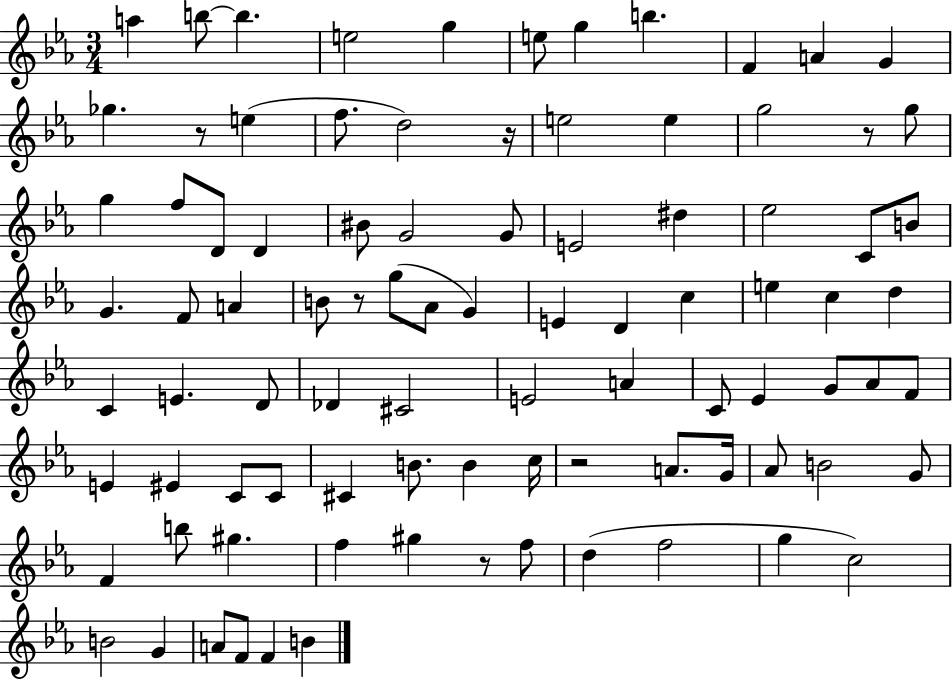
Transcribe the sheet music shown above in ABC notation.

X:1
T:
M:3/4
L:1/8
K:Eb
=a2 =b- =b3 | =e4 g2 | =e g2 =b3 | F2 =A2 G2 |
_g3 z (=e2 | f3/2 d4) z/2 | =e4 =e2 | g4 z g |
g2 f D D2 | ^B G4 G | =E4 ^d2 | e4 C =B |
G3 F =A2 | =B z (g A G2) | =E2 D2 c2 | =e2 c2 d2 |
C2 =E3 D | _D2 ^C4 | =E4 =A2 | C E2 G A F |
=E2 ^E2 C C | ^C2 =B3/2 =B2 =c/2 | z4 =A3/2 G/2 | A =B4 G |
F2 =b ^g3 | f2 ^g2 z f | (d2 f4 | g2 c4) |
=B4 G2 | =A F F2 =B2 |]